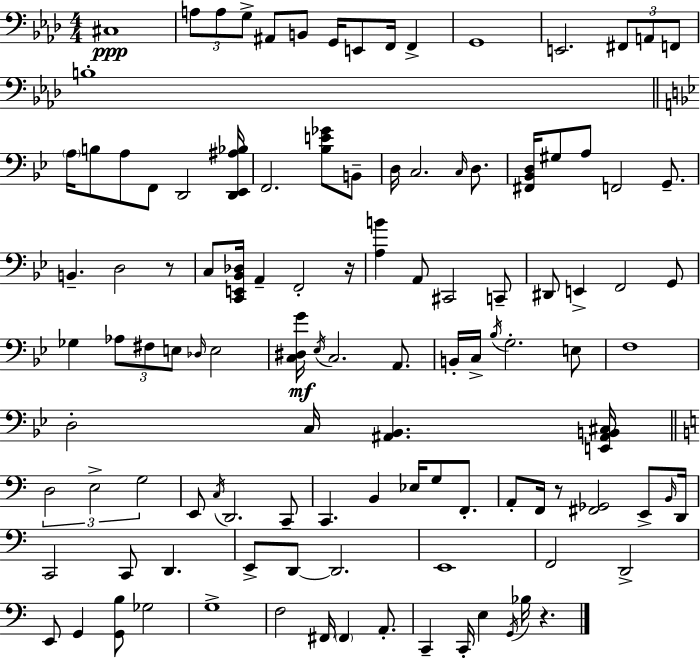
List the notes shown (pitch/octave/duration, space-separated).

C#3/w 3(A3/e A3/e G3/e) A#2/e B2/e G2/s E2/e F2/s F2/q G2/w E2/h. 3(F#2/e A2/e F2/e) B3/w A3/s B3/e A3/e F2/e D2/h [D2,Eb2,A#3,Bb3]/s F2/h. [Bb3,E4,Gb4]/e B2/e D3/s C3/h. {C3/s} D3/e. [F#2,Bb2,D3]/s G#3/e A3/e F2/h G2/e. B2/q. D3/h R/e C3/e [C2,E2,Bb2,Db3]/s A2/q F2/h R/s [A3,B4]/q A2/e C#2/h C2/e D#2/e E2/q F2/h G2/e Gb3/q 3(Ab3/e F#3/e E3/e) {Db3/s} E3/h [C3,D#3,G4]/s {Eb3/s} C3/h. A2/e. B2/s C3/s {Bb3/s} G3/h. E3/e F3/w D3/h C3/s [A#2,Bb2]/q. [E2,A#2,B2,C#3]/s 3(D3/h E3/h G3/h) E2/e {C3/s} D2/h. C2/e C2/q. B2/q Eb3/s G3/e F2/e. A2/e F2/s R/e [F#2,Gb2]/h E2/e {B2/s} D2/s C2/h C2/e D2/q. E2/e D2/e D2/h. E2/w F2/h D2/h E2/e G2/q [G2,B3]/e Gb3/h G3/w F3/h F#2/s F#2/q A2/e. C2/q C2/s E3/q {G2/s} Bb3/s R/q.